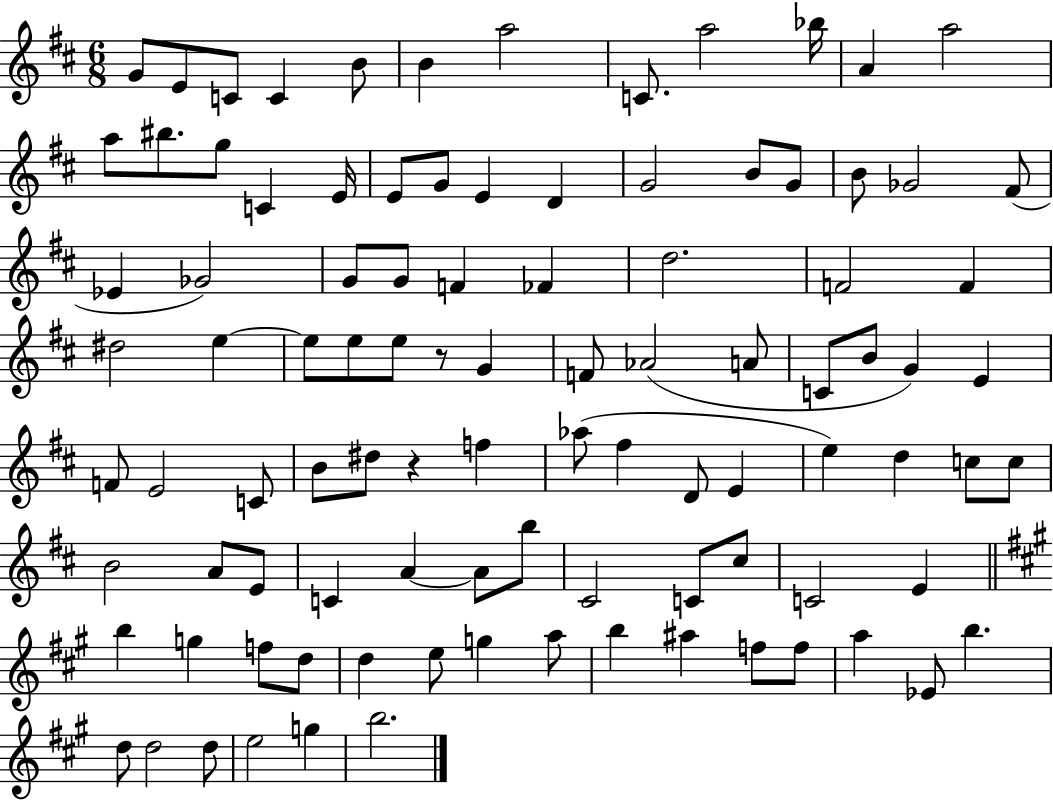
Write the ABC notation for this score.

X:1
T:
M:6/8
L:1/8
K:D
G E =C =C2 B | B2 a4 | =C3/2 a4 _b/2 | A2 a4 |
a ^b3/2 g =C2 E/2 | E G E2 D2 | G4 B G | B _G4 (F |
_E2 _G4) | G G =F2 _F2 | d6 | =F4 =F2 |
^d4 e2- | e e e z G2 | =F (_A4 =A | =C B G2) E2 |
=F E4 =C | B ^d z2 =f2 | (_a f2 D E2 | e2) d2 =c =c |
B4 A E | =C2 A2- A b | C4 =C ^c | =C4 E2 ||
K:A
b2 =g2 =f d | d2 e =g2 a | b2 ^a2 =f =f | a2 _E b3 |
d d4 d | e4 =g2 | b6 |]